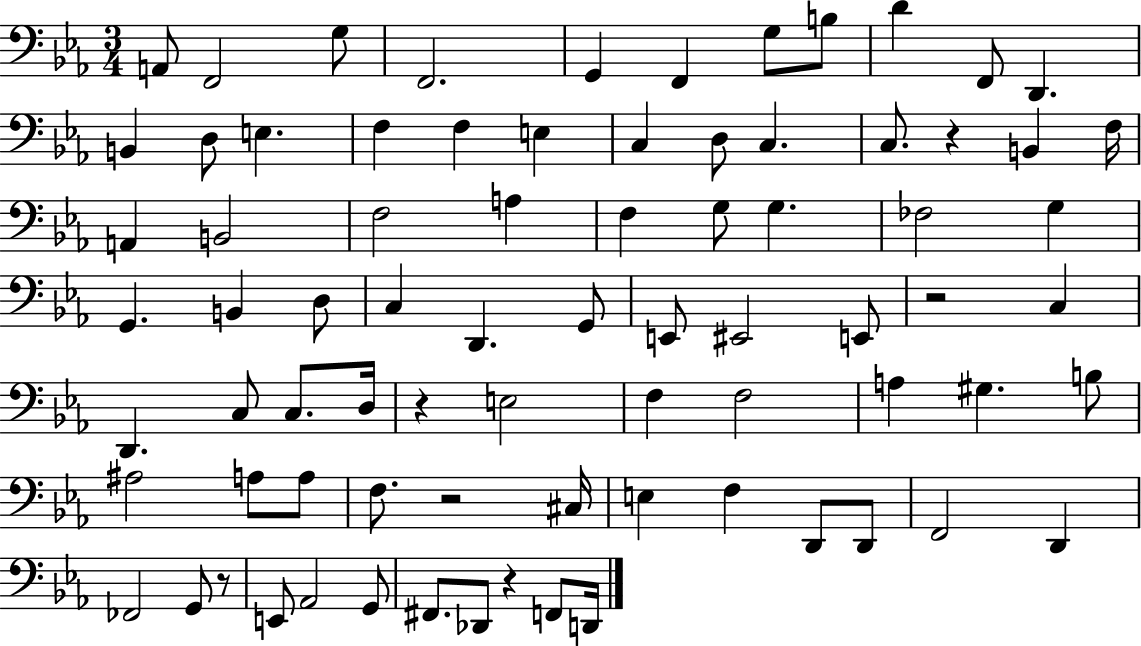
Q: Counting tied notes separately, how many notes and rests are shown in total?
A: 78